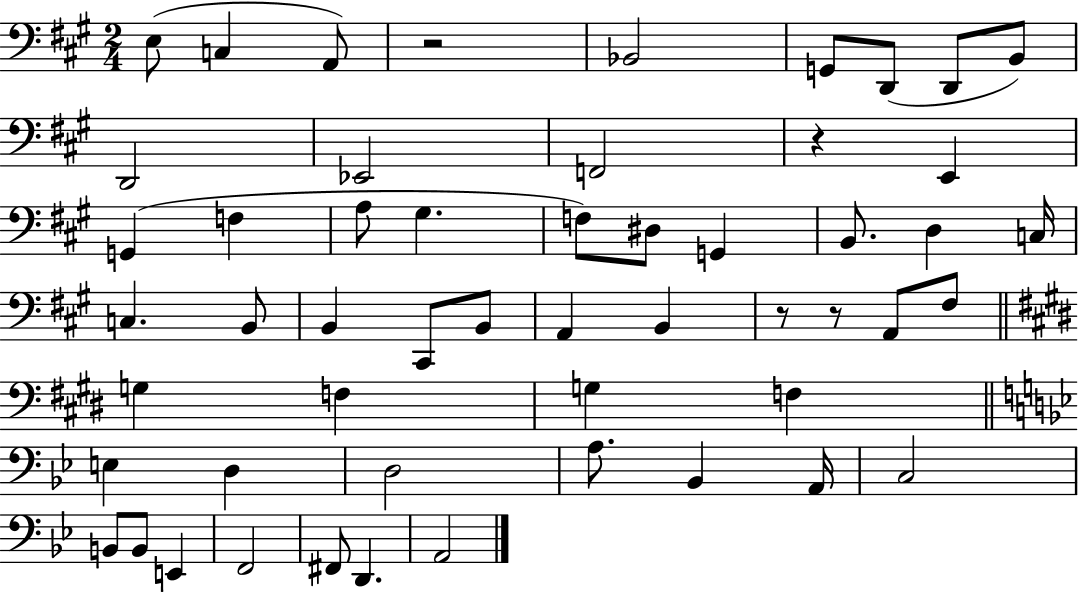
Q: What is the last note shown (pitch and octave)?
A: A2